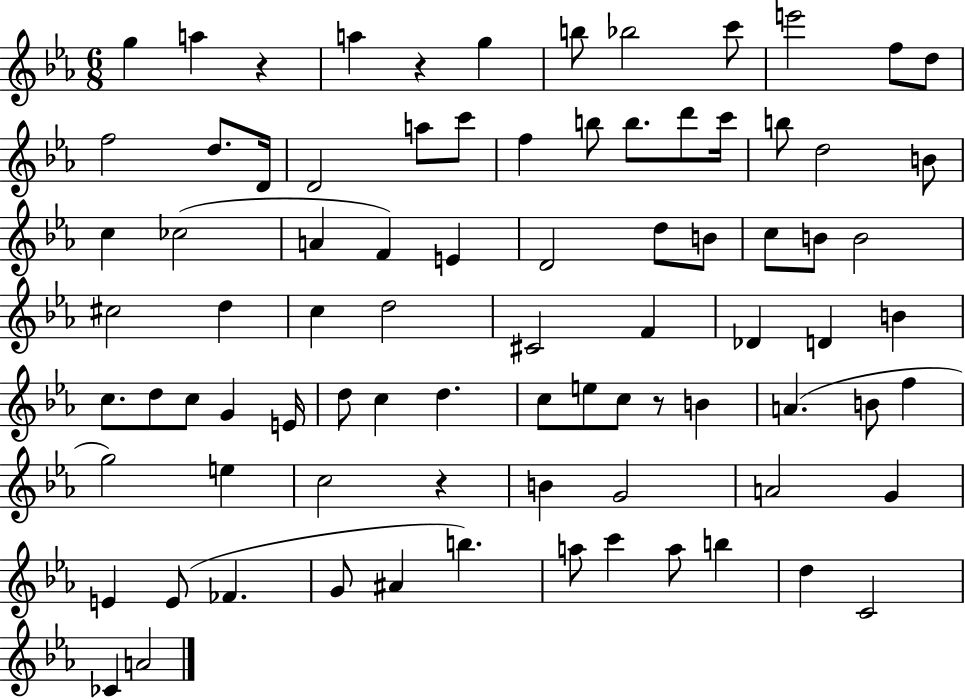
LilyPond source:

{
  \clef treble
  \numericTimeSignature
  \time 6/8
  \key ees \major
  g''4 a''4 r4 | a''4 r4 g''4 | b''8 bes''2 c'''8 | e'''2 f''8 d''8 | \break f''2 d''8. d'16 | d'2 a''8 c'''8 | f''4 b''8 b''8. d'''8 c'''16 | b''8 d''2 b'8 | \break c''4 ces''2( | a'4 f'4) e'4 | d'2 d''8 b'8 | c''8 b'8 b'2 | \break cis''2 d''4 | c''4 d''2 | cis'2 f'4 | des'4 d'4 b'4 | \break c''8. d''8 c''8 g'4 e'16 | d''8 c''4 d''4. | c''8 e''8 c''8 r8 b'4 | a'4.( b'8 f''4 | \break g''2) e''4 | c''2 r4 | b'4 g'2 | a'2 g'4 | \break e'4 e'8( fes'4. | g'8 ais'4 b''4.) | a''8 c'''4 a''8 b''4 | d''4 c'2 | \break ces'4 a'2 | \bar "|."
}